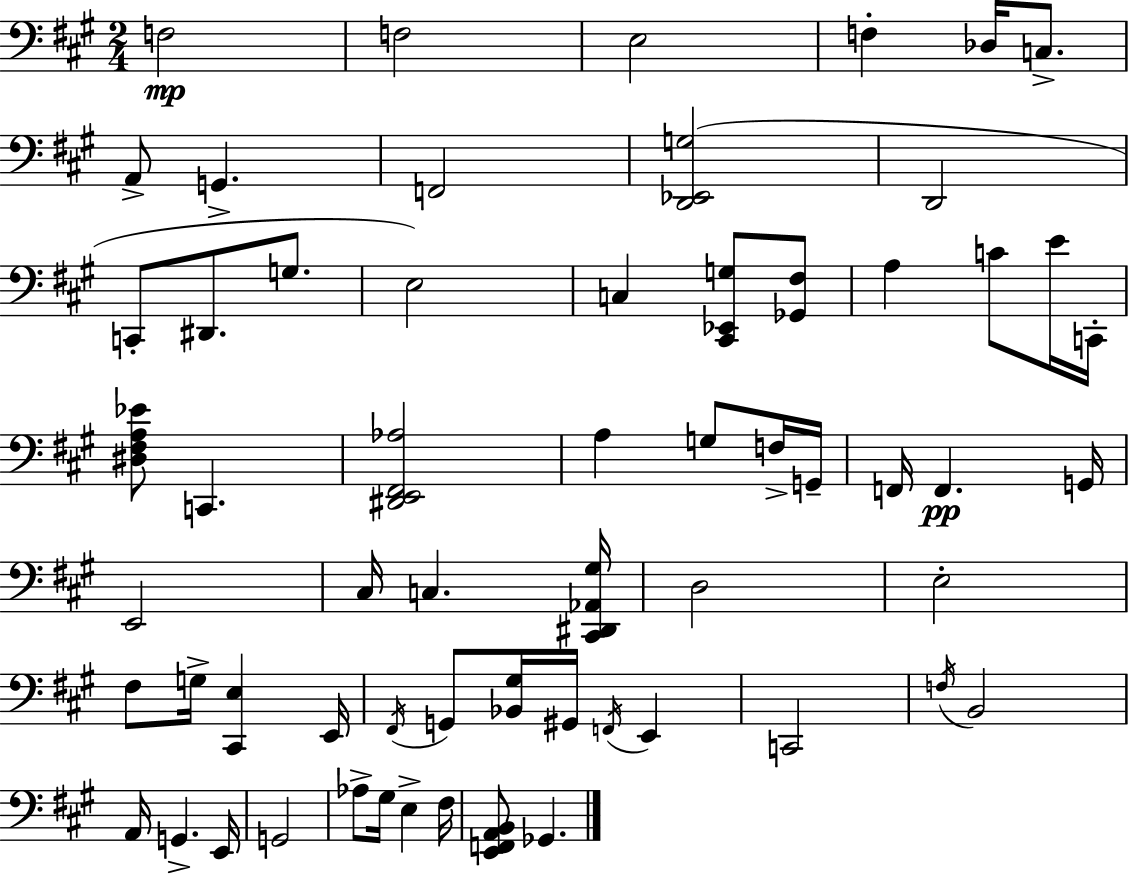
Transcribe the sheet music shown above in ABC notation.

X:1
T:
M:2/4
L:1/8
K:A clef=bass
!mp!=F,4 | =F,4 | E,4 | .=F,2 _D,/2 !accent!=C,3/2 |
!accent!A,, !accent!=G,,3 | =F,,4 | ([D,,_E,,=G,]4 | D,,4 |
.=C,, ^D,,3/2 =G,3/2 | E,4) | =C,2 [^C,,_E,,=G,] [_G,,F,] | A,2 =C E/2 .=C,,/2 |
[^D,F,A,_E] =C,,3 | [^D,,E,,F,,_A,]4 | A,2 =G, !accent!=F,/2 !tenuto!=G,,/2 | =F,,/2 !pp!=F,,3 =G,,/2 |
E,,4 | C,/2 =C,3 [^C,,^D,,_A,,G,]/2 | D,4 | .E,4 |
F, !accent!=G,/2 [C,,E,]2 E,,/2 | {/F,,/2} =G,, [_B,,^G,]/2 ^G,,/2 {/=F,,/2} E,,2 | =C,,4 | {/=F,/2} B,,4 |
A,,/2 !accent!=G,,3 E,,/2 | =G,,4 | !accent!_A, G,/2 !accent!E,2 F,/2 | [E,,=F,,A,,B,,] _G,,3 |]